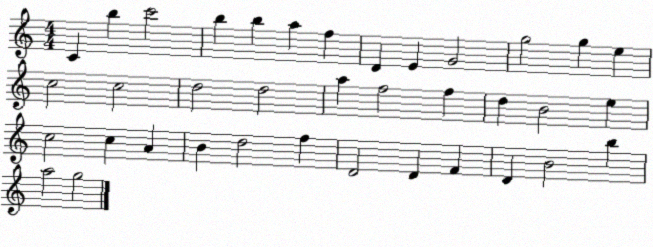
X:1
T:
M:4/4
L:1/8
K:C
C2 b2 c'4 | b2 b2 a2 f2 | D2 E2 G4 | g4 g2 e2 |
c4 c4 | d4 d4 | a2 f4 f2 | d2 B4 e2 |
c4 c2 A2 | B2 d4 f2 | D4 D2 F2 | D2 B4 b2 |
a4 g4 |]